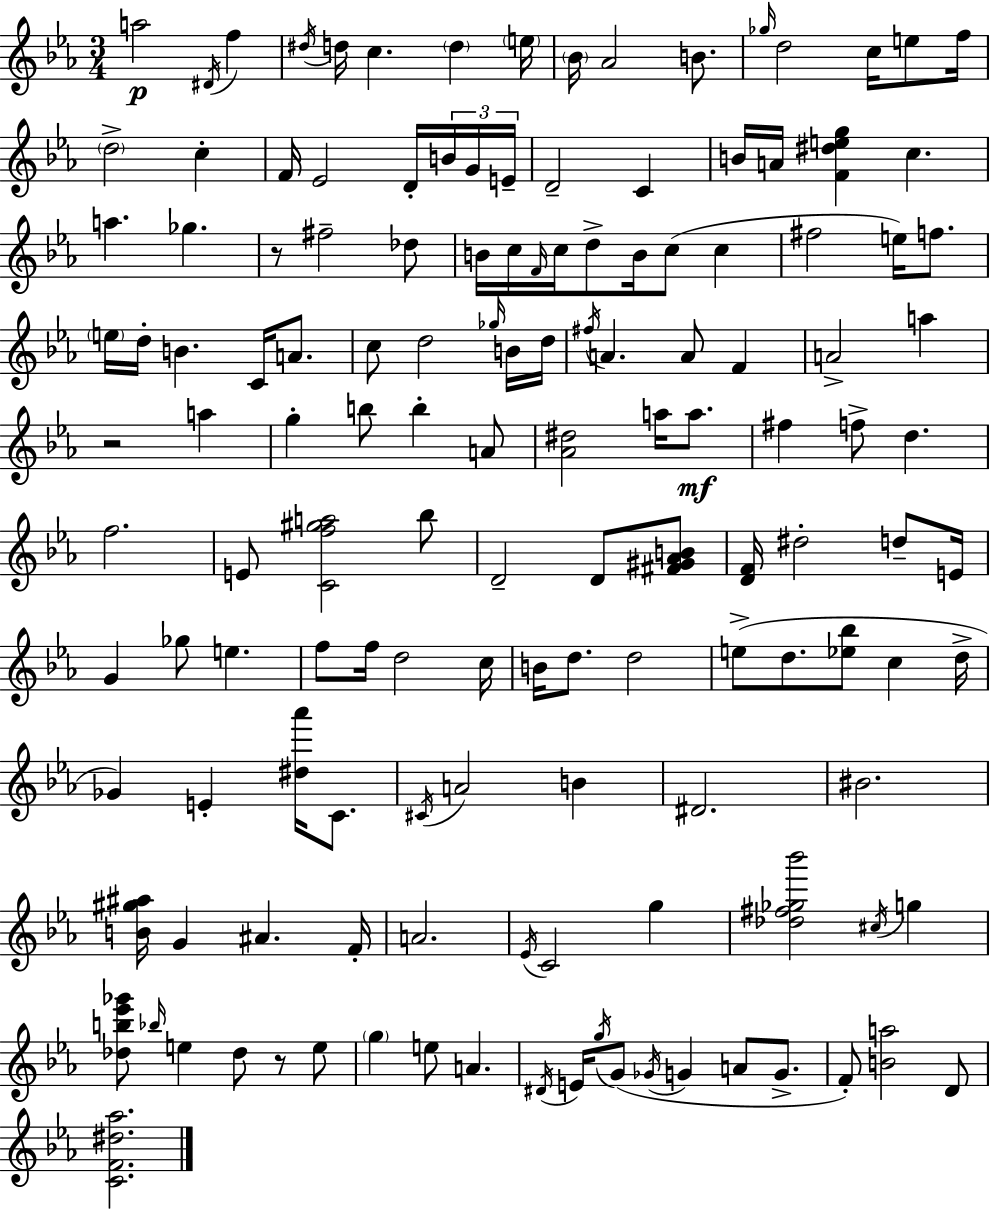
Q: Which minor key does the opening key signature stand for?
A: C minor